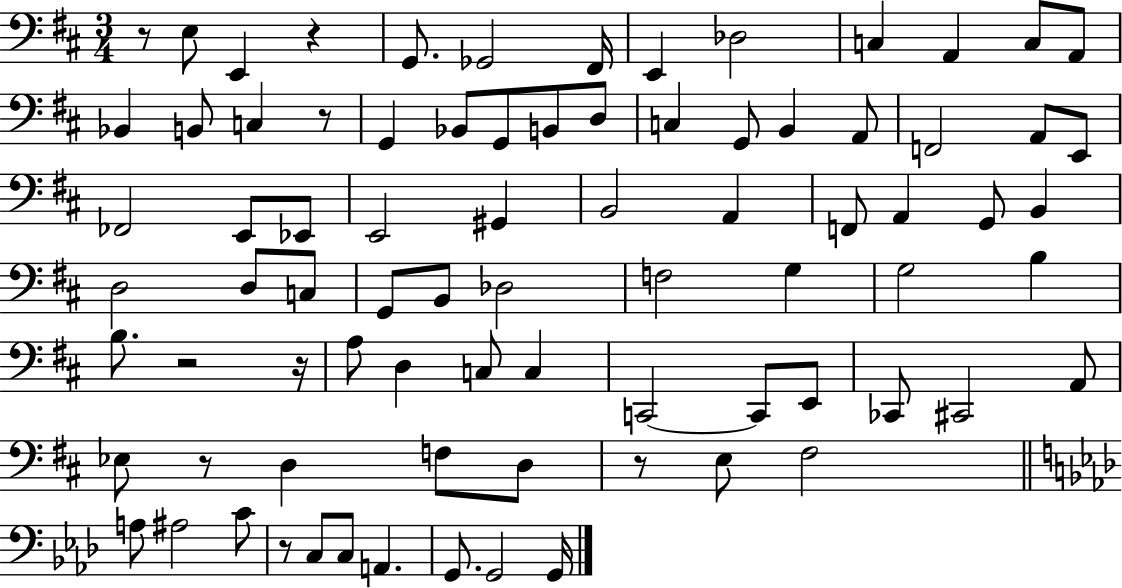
R/e E3/e E2/q R/q G2/e. Gb2/h F#2/s E2/q Db3/h C3/q A2/q C3/e A2/e Bb2/q B2/e C3/q R/e G2/q Bb2/e G2/e B2/e D3/e C3/q G2/e B2/q A2/e F2/h A2/e E2/e Fb2/h E2/e Eb2/e E2/h G#2/q B2/h A2/q F2/e A2/q G2/e B2/q D3/h D3/e C3/e G2/e B2/e Db3/h F3/h G3/q G3/h B3/q B3/e. R/h R/s A3/e D3/q C3/e C3/q C2/h C2/e E2/e Cb2/e C#2/h A2/e Eb3/e R/e D3/q F3/e D3/e R/e E3/e F#3/h A3/e A#3/h C4/e R/e C3/e C3/e A2/q. G2/e. G2/h G2/s